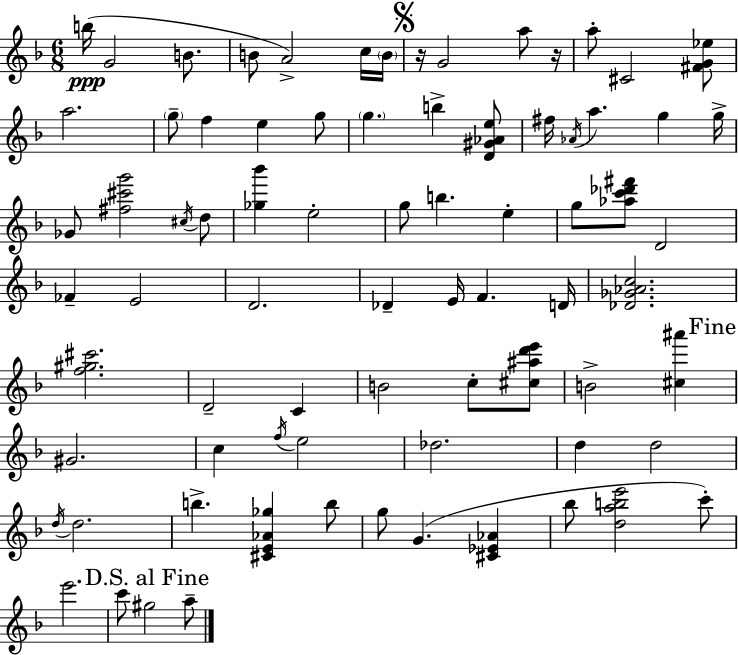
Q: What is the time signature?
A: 6/8